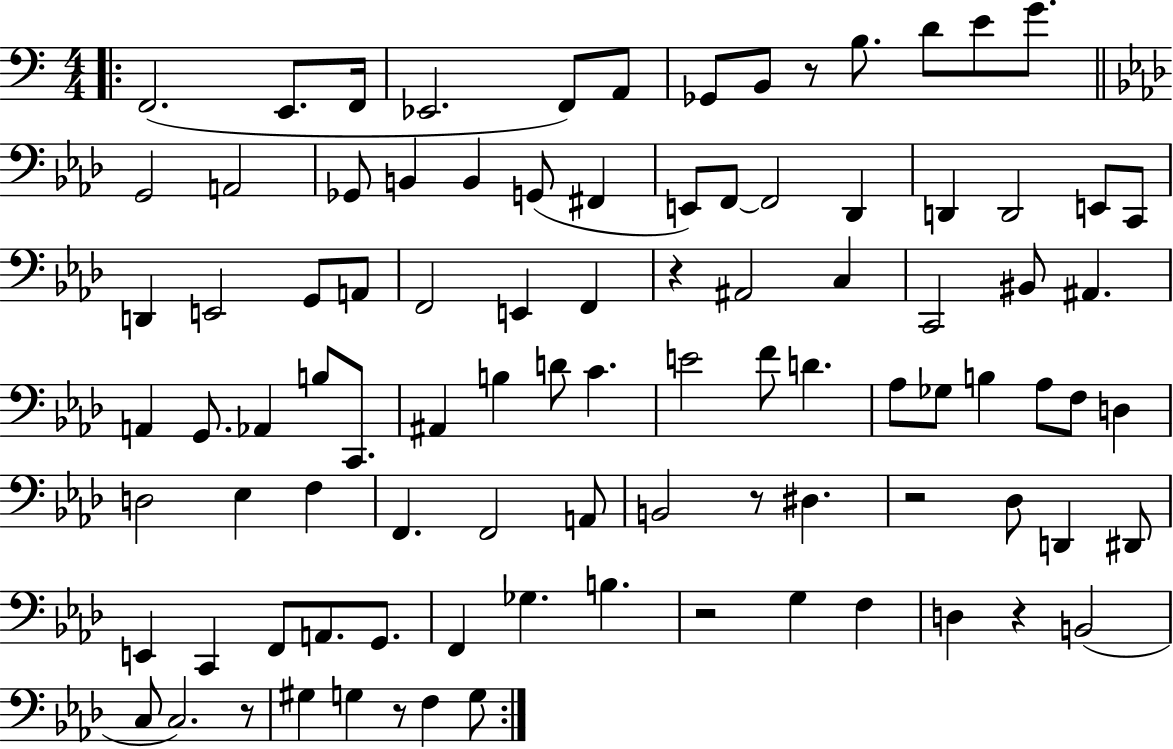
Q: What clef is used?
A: bass